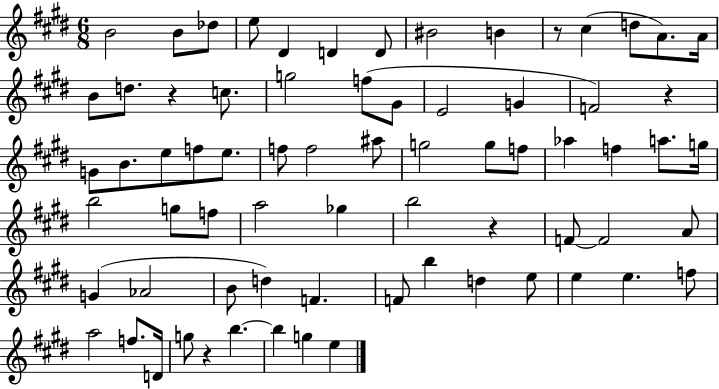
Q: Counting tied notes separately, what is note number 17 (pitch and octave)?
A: G5